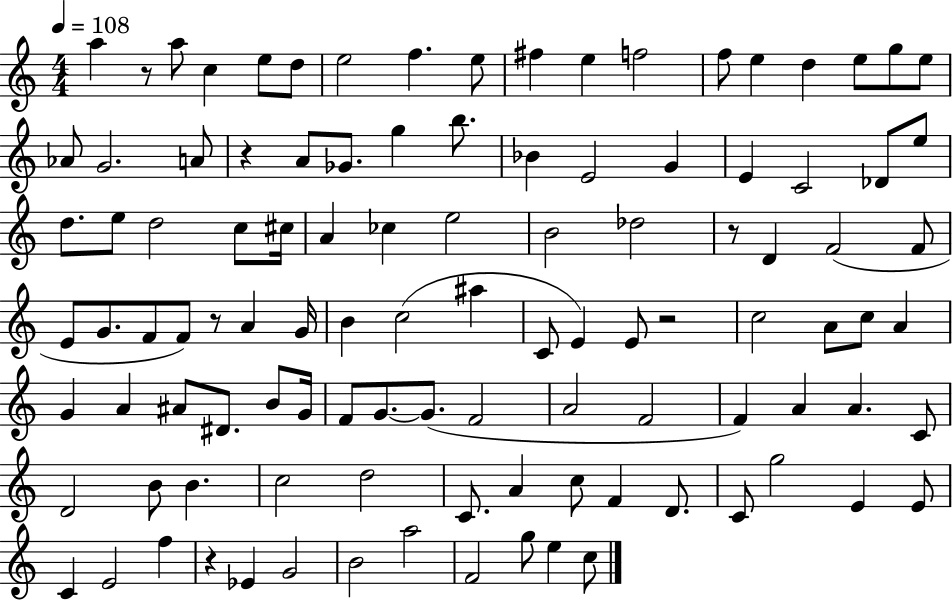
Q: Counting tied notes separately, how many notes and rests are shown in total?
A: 107